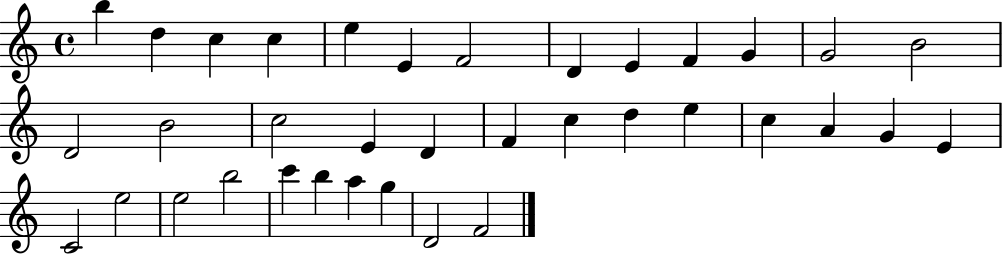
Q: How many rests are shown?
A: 0